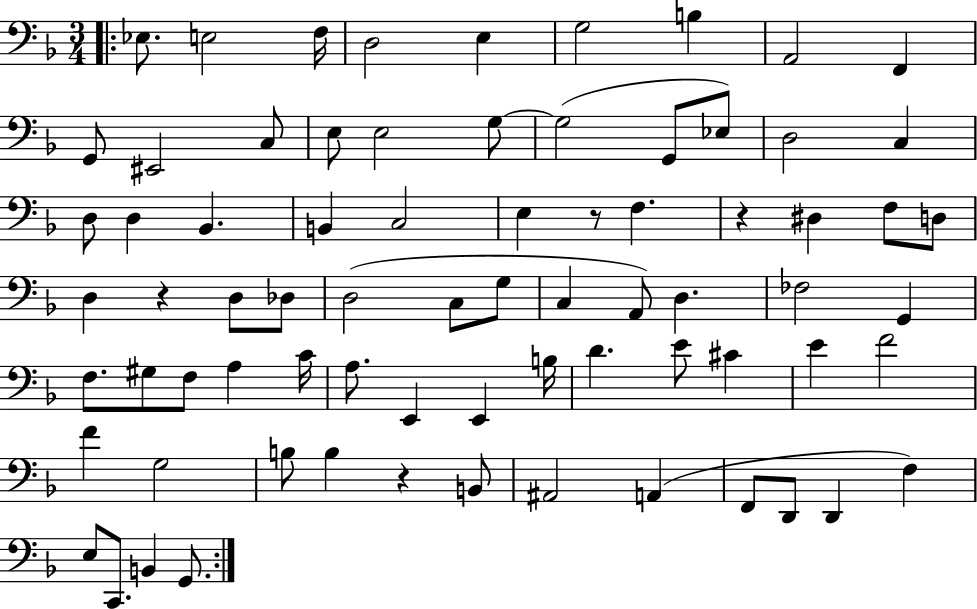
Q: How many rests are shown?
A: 4